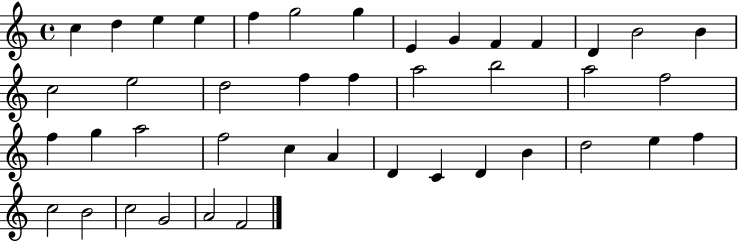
X:1
T:
M:C
L:1/8
K:C
c2 d2 e2 e2 | f2 g4 g2 | E2 G2 F2 F2 | D2 B4 B2 |
c4 e4 | d4 f2 f2 | a4 b4 | a4 f4 |
f2 g2 a4 | f4 c2 A2 | D2 C2 D2 B2 | d4 e2 f2 |
c4 B4 | c4 G4 | A4 F4 |]